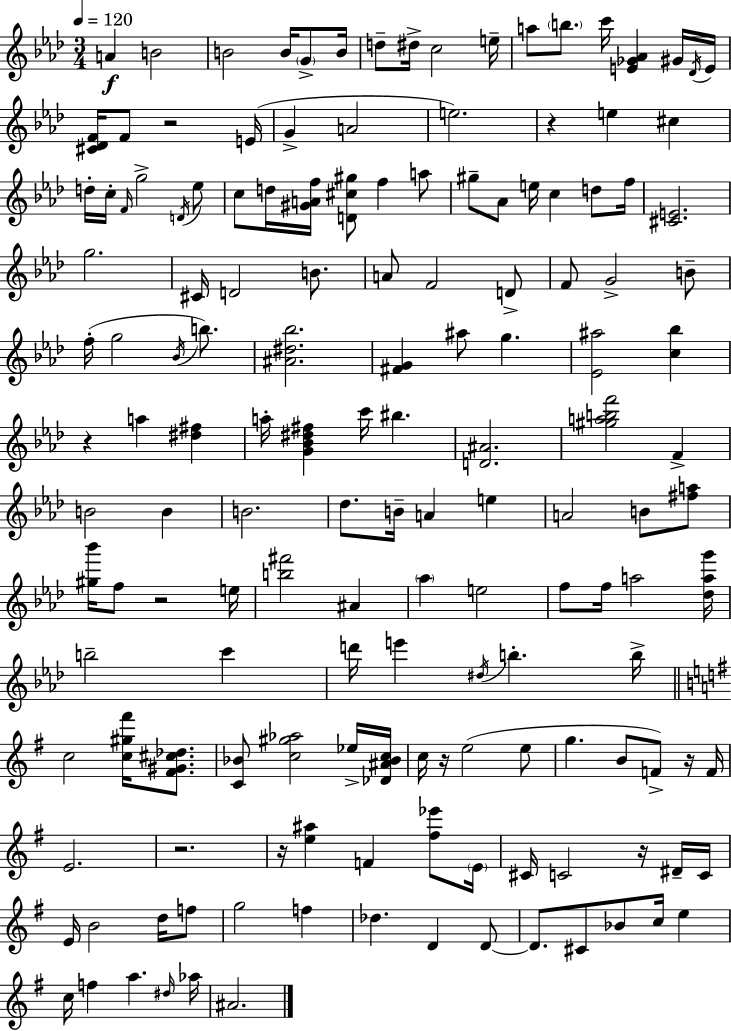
X:1
T:
M:3/4
L:1/8
Q:1/4=120
K:Fm
!f!=A2 =B4 | =B4 =B/2 !accent!G =B/2 | !tenuto!=d !accent!^d/2 c4 !tenuto!=e/2 | =a =b3/2 c'/2 [=E_G_A]2 ^G/2 {/D/2} =E/2 |
[^CDF]/2 F z4 (=E/2 | !accent!G2 =A4 | =e6) | z2 =e2 ^c2 |
.=d/2 .c/2 {F/2} !accent!g4 {/=D/2} e | c =d/2 [^G=Af]/2 [=D^c^g] f2 =a | !tenuto!^g A =e/2 c2 =d f/2 | [^C=E]6 |
g6 | ^C/2 =D4 =B3/2 | =A F4 !accent!=D | F !accent!G4 !tenuto!=B |
(.f/2 g4 {/B/2} =b3/2) | [^A^db]6 | [^FG]2 ^a g3 | [E^a]4 [cb]2 |
z2 =a2 [^d^f]2 | .=a/2 [GB^d^f]2 c'/2 ^b3 | [=D^A]6 | [^g=a=bf']4 !accent!F2 |
=B4 =B2 | =B6 | d3/2 !tenuto!=B/2 =A2 =e2 | =A4 =B [^f=a] |
[^gb']/2 f z4 =e/2 | [=b^f']4 ^A2 | a2 =e4 | f f/2 =a4 [d=ag']/2 |
!tenuto!=b4 c'2 | =d'/2 =e'2 {/^d/2} .=b3 !accent!=b/2 ||
K:G
c4 [c^gf']/2 [F^G^c_d]3/2 | [C_B] [c^g_a]4 !accent!_e/2 [_D^A_Bc]/2 | c/2 z/2 (e4 e | g3 B !accent!=F) z/2 =F/2 |
E6 | z6 | z/2 [e^a]2 =F2 [^f_e'] =E/2 | ^C/2 =C4 z/2 !tenuto!^D/2 =C/2 |
E/2 B4 d/2 =f | g4 =f2 | _d3 =D2 =D- | D3/2 ^C _B =c/2 e2 |
c/2 =f2 a3 {^d/2} _a/2 | ^A6 |]